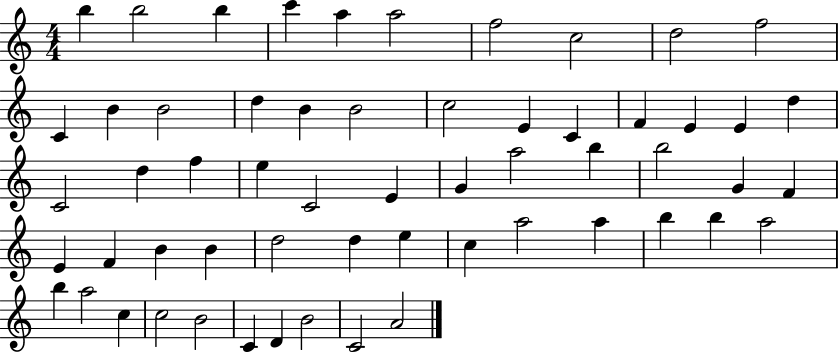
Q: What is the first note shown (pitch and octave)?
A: B5